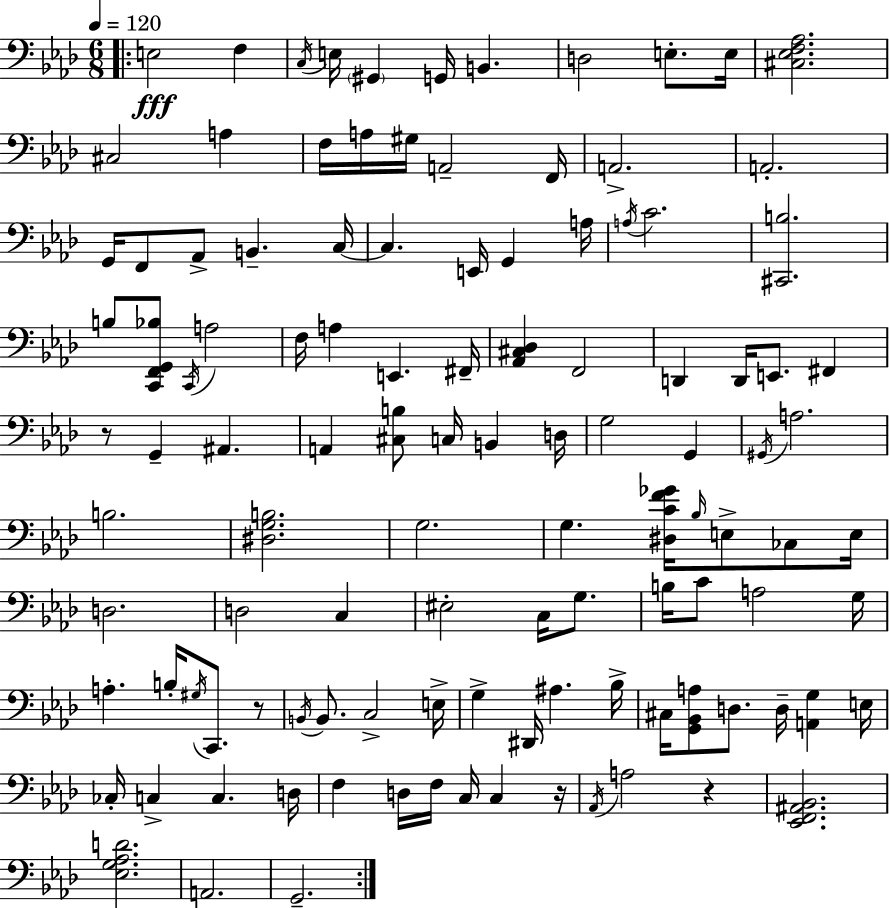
E3/h F3/q {C3/s} E3/s G#2/q G2/s B2/q. D3/h E3/e. E3/s [C#3,Eb3,F3,Ab3]/h. C#3/h A3/q F3/s A3/s G#3/s A2/h F2/s A2/h. A2/h. G2/s F2/e Ab2/e B2/q. C3/s C3/q. E2/s G2/q A3/s {A3/s} C4/h. [C#2,B3]/h. B3/e [C2,F2,G2,Bb3]/e {C2/s} A3/h F3/s A3/q E2/q. F#2/s [Ab2,C#3,Db3]/q F2/h D2/q D2/s E2/e. F#2/q R/e G2/q A#2/q. A2/q [C#3,B3]/e C3/s B2/q D3/s G3/h G2/q {G#2/s} A3/h. B3/h. [D#3,G3,B3]/h. G3/h. G3/q. [D#3,C4,F4,Gb4]/s {Bb3/s} E3/e Cb3/e E3/s D3/h. D3/h C3/q E#3/h C3/s G3/e. B3/s C4/e A3/h G3/s A3/q. B3/s {G#3/s} C2/e. R/e {B2/s} B2/e. C3/h E3/s G3/q D#2/s A#3/q. Bb3/s C#3/s [G2,Bb2,A3]/e D3/e. D3/s [A2,G3]/q E3/s Cb3/s C3/q C3/q. D3/s F3/q D3/s F3/s C3/s C3/q R/s {Ab2/s} A3/h R/q [Eb2,F2,A#2,Bb2]/h. [Eb3,G3,Ab3,D4]/h. A2/h. G2/h.